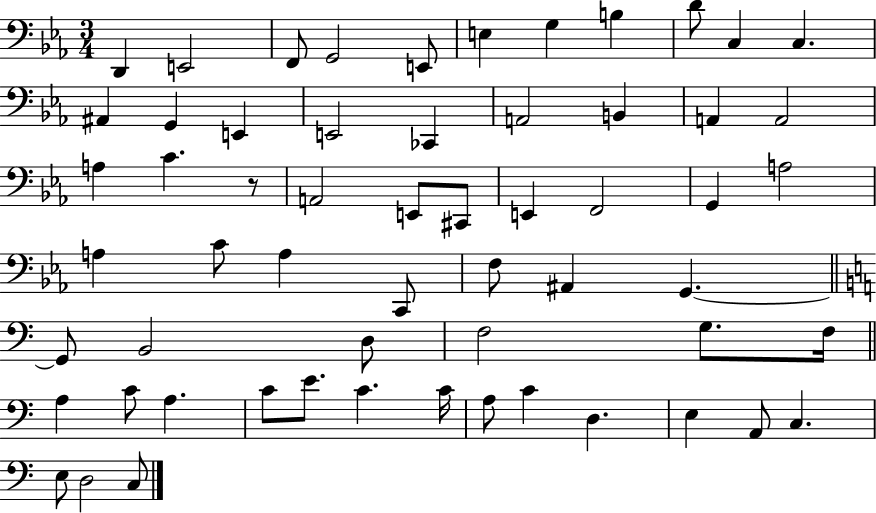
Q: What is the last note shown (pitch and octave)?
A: C3